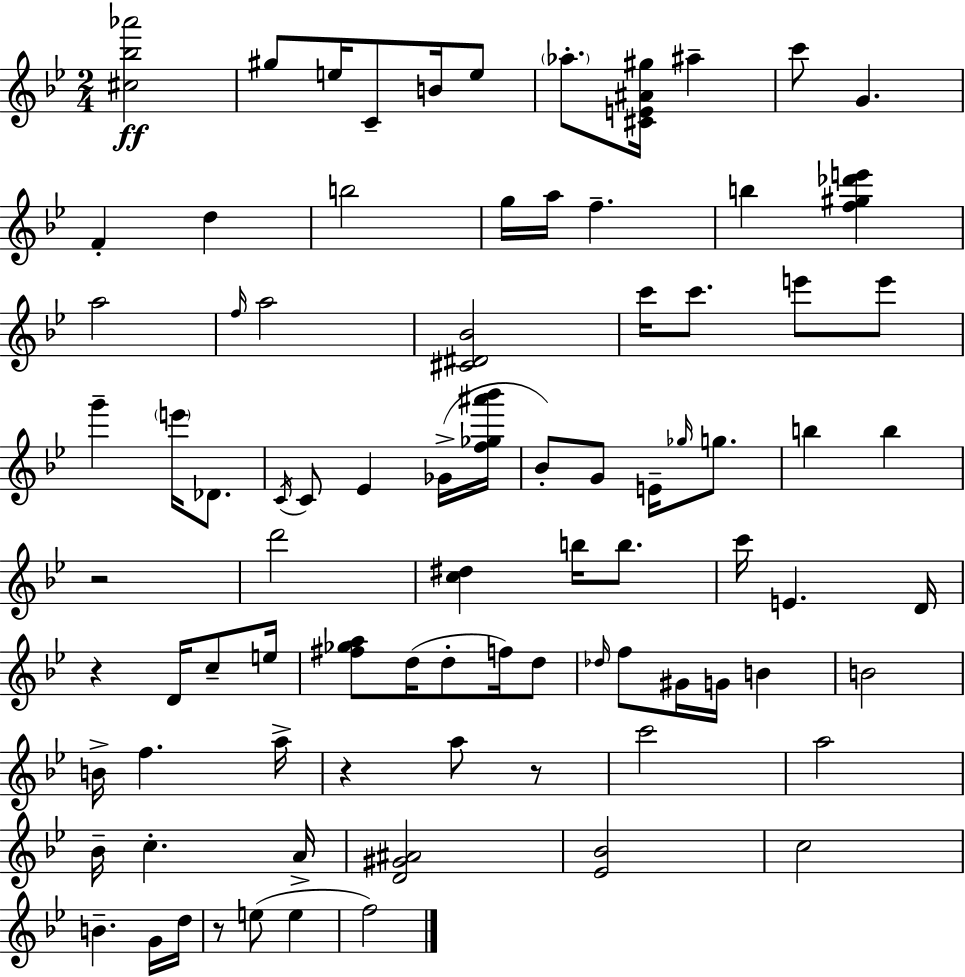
[C#5,Bb5,Ab6]/h G#5/e E5/s C4/e B4/s E5/e Ab5/e. [C#4,E4,A#4,G#5]/s A#5/q C6/e G4/q. F4/q D5/q B5/h G5/s A5/s F5/q. B5/q [F5,G#5,Db6,E6]/q A5/h {F5/s} A5/h [C#4,D#4,Bb4]/h C6/s C6/e. E6/e E6/e G6/q E6/s Db4/e. {C4/s} C4/e Eb4/q Gb4/s [F5,Gb5,A#6,Bb6]/s Bb4/e G4/e E4/s {Gb5/s} G5/e. B5/q B5/q R/h D6/h [C5,D#5]/q B5/s B5/e. C6/s E4/q. D4/s R/q D4/s C5/e E5/s [F#5,Gb5,A5]/e D5/s D5/e F5/s D5/e {Db5/s} F5/e G#4/s G4/s B4/q B4/h B4/s F5/q. A5/s R/q A5/e R/e C6/h A5/h Bb4/s C5/q. A4/s [D4,G#4,A#4]/h [Eb4,Bb4]/h C5/h B4/q. G4/s D5/s R/e E5/e E5/q F5/h